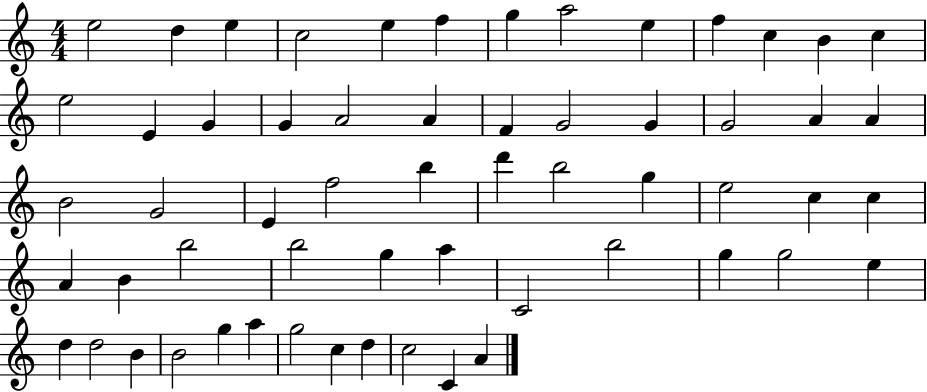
{
  \clef treble
  \numericTimeSignature
  \time 4/4
  \key c \major
  e''2 d''4 e''4 | c''2 e''4 f''4 | g''4 a''2 e''4 | f''4 c''4 b'4 c''4 | \break e''2 e'4 g'4 | g'4 a'2 a'4 | f'4 g'2 g'4 | g'2 a'4 a'4 | \break b'2 g'2 | e'4 f''2 b''4 | d'''4 b''2 g''4 | e''2 c''4 c''4 | \break a'4 b'4 b''2 | b''2 g''4 a''4 | c'2 b''2 | g''4 g''2 e''4 | \break d''4 d''2 b'4 | b'2 g''4 a''4 | g''2 c''4 d''4 | c''2 c'4 a'4 | \break \bar "|."
}